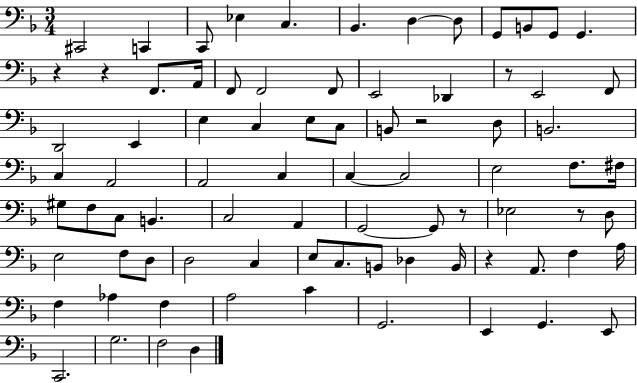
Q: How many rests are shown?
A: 7